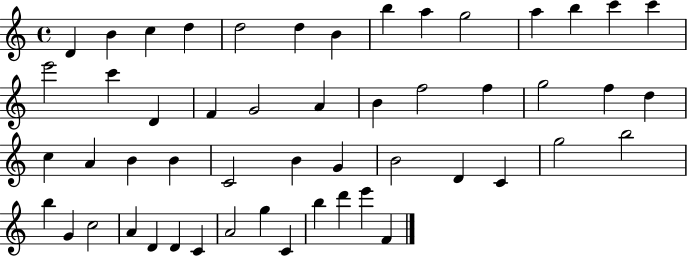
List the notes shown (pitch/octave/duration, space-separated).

D4/q B4/q C5/q D5/q D5/h D5/q B4/q B5/q A5/q G5/h A5/q B5/q C6/q C6/q E6/h C6/q D4/q F4/q G4/h A4/q B4/q F5/h F5/q G5/h F5/q D5/q C5/q A4/q B4/q B4/q C4/h B4/q G4/q B4/h D4/q C4/q G5/h B5/h B5/q G4/q C5/h A4/q D4/q D4/q C4/q A4/h G5/q C4/q B5/q D6/q E6/q F4/q